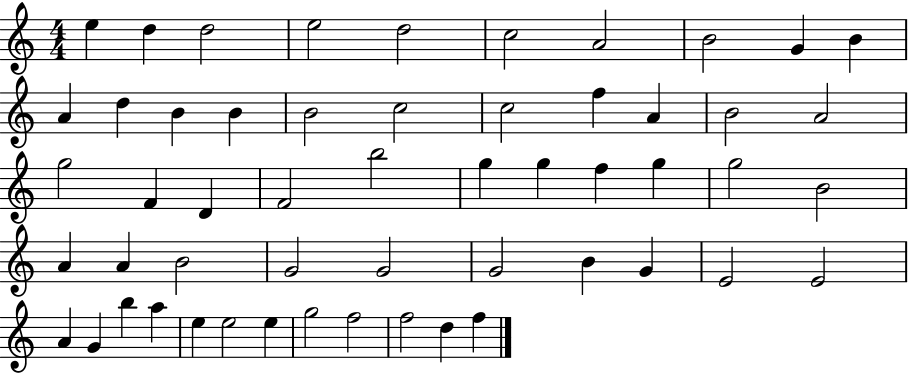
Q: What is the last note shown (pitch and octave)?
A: F5